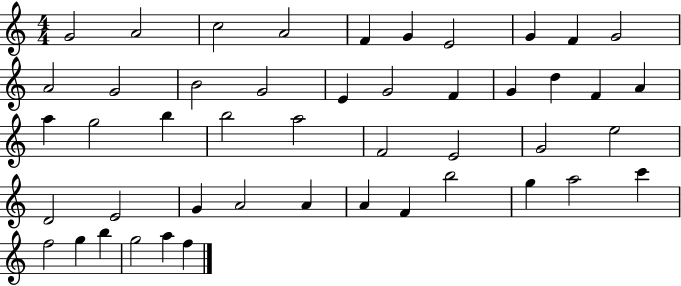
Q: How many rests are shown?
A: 0